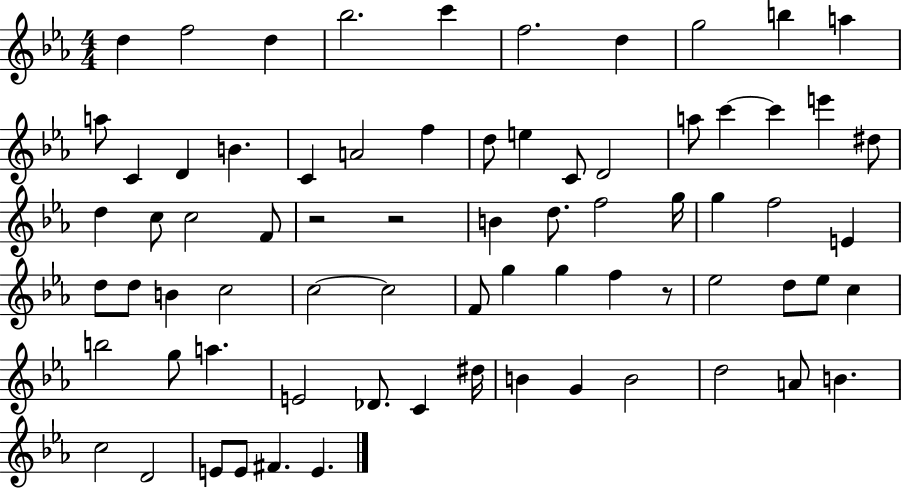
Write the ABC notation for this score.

X:1
T:
M:4/4
L:1/8
K:Eb
d2 f4 d2 | b6 c'2 | f6 d2 | g4 =b2 =a2 |
=a C2 D2 =B3 | C2 =A4 f2 | d =e2 C D4 | =a c'2- c'2 =e'2 ^d |
d2 c c4 F | z4 z4 | =B2 d3/2 f4 g/2 | g2 f4 =E2 |
d d =B2 c4 | c4- c4 | F g2 g2 f2 z | e4 d e c2 |
=b4 g =a3 | =E4 _D3/2 C2 ^d/2 | =B2 G2 =B4 | d4 =A =B3 |
c4 D4 | =E =E ^F3 =E3 |]